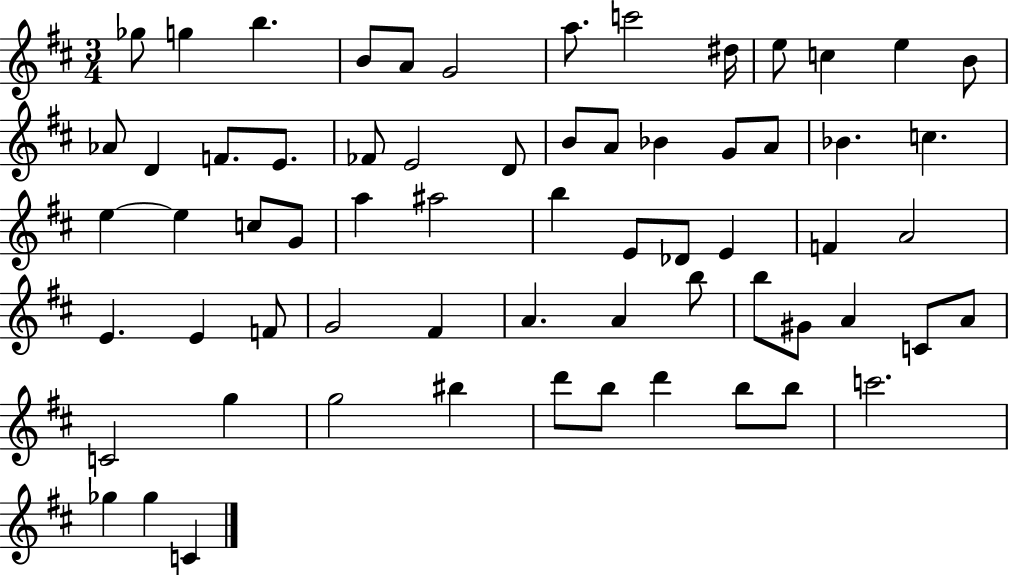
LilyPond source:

{
  \clef treble
  \numericTimeSignature
  \time 3/4
  \key d \major
  ges''8 g''4 b''4. | b'8 a'8 g'2 | a''8. c'''2 dis''16 | e''8 c''4 e''4 b'8 | \break aes'8 d'4 f'8. e'8. | fes'8 e'2 d'8 | b'8 a'8 bes'4 g'8 a'8 | bes'4. c''4. | \break e''4~ e''4 c''8 g'8 | a''4 ais''2 | b''4 e'8 des'8 e'4 | f'4 a'2 | \break e'4. e'4 f'8 | g'2 fis'4 | a'4. a'4 b''8 | b''8 gis'8 a'4 c'8 a'8 | \break c'2 g''4 | g''2 bis''4 | d'''8 b''8 d'''4 b''8 b''8 | c'''2. | \break ges''4 ges''4 c'4 | \bar "|."
}